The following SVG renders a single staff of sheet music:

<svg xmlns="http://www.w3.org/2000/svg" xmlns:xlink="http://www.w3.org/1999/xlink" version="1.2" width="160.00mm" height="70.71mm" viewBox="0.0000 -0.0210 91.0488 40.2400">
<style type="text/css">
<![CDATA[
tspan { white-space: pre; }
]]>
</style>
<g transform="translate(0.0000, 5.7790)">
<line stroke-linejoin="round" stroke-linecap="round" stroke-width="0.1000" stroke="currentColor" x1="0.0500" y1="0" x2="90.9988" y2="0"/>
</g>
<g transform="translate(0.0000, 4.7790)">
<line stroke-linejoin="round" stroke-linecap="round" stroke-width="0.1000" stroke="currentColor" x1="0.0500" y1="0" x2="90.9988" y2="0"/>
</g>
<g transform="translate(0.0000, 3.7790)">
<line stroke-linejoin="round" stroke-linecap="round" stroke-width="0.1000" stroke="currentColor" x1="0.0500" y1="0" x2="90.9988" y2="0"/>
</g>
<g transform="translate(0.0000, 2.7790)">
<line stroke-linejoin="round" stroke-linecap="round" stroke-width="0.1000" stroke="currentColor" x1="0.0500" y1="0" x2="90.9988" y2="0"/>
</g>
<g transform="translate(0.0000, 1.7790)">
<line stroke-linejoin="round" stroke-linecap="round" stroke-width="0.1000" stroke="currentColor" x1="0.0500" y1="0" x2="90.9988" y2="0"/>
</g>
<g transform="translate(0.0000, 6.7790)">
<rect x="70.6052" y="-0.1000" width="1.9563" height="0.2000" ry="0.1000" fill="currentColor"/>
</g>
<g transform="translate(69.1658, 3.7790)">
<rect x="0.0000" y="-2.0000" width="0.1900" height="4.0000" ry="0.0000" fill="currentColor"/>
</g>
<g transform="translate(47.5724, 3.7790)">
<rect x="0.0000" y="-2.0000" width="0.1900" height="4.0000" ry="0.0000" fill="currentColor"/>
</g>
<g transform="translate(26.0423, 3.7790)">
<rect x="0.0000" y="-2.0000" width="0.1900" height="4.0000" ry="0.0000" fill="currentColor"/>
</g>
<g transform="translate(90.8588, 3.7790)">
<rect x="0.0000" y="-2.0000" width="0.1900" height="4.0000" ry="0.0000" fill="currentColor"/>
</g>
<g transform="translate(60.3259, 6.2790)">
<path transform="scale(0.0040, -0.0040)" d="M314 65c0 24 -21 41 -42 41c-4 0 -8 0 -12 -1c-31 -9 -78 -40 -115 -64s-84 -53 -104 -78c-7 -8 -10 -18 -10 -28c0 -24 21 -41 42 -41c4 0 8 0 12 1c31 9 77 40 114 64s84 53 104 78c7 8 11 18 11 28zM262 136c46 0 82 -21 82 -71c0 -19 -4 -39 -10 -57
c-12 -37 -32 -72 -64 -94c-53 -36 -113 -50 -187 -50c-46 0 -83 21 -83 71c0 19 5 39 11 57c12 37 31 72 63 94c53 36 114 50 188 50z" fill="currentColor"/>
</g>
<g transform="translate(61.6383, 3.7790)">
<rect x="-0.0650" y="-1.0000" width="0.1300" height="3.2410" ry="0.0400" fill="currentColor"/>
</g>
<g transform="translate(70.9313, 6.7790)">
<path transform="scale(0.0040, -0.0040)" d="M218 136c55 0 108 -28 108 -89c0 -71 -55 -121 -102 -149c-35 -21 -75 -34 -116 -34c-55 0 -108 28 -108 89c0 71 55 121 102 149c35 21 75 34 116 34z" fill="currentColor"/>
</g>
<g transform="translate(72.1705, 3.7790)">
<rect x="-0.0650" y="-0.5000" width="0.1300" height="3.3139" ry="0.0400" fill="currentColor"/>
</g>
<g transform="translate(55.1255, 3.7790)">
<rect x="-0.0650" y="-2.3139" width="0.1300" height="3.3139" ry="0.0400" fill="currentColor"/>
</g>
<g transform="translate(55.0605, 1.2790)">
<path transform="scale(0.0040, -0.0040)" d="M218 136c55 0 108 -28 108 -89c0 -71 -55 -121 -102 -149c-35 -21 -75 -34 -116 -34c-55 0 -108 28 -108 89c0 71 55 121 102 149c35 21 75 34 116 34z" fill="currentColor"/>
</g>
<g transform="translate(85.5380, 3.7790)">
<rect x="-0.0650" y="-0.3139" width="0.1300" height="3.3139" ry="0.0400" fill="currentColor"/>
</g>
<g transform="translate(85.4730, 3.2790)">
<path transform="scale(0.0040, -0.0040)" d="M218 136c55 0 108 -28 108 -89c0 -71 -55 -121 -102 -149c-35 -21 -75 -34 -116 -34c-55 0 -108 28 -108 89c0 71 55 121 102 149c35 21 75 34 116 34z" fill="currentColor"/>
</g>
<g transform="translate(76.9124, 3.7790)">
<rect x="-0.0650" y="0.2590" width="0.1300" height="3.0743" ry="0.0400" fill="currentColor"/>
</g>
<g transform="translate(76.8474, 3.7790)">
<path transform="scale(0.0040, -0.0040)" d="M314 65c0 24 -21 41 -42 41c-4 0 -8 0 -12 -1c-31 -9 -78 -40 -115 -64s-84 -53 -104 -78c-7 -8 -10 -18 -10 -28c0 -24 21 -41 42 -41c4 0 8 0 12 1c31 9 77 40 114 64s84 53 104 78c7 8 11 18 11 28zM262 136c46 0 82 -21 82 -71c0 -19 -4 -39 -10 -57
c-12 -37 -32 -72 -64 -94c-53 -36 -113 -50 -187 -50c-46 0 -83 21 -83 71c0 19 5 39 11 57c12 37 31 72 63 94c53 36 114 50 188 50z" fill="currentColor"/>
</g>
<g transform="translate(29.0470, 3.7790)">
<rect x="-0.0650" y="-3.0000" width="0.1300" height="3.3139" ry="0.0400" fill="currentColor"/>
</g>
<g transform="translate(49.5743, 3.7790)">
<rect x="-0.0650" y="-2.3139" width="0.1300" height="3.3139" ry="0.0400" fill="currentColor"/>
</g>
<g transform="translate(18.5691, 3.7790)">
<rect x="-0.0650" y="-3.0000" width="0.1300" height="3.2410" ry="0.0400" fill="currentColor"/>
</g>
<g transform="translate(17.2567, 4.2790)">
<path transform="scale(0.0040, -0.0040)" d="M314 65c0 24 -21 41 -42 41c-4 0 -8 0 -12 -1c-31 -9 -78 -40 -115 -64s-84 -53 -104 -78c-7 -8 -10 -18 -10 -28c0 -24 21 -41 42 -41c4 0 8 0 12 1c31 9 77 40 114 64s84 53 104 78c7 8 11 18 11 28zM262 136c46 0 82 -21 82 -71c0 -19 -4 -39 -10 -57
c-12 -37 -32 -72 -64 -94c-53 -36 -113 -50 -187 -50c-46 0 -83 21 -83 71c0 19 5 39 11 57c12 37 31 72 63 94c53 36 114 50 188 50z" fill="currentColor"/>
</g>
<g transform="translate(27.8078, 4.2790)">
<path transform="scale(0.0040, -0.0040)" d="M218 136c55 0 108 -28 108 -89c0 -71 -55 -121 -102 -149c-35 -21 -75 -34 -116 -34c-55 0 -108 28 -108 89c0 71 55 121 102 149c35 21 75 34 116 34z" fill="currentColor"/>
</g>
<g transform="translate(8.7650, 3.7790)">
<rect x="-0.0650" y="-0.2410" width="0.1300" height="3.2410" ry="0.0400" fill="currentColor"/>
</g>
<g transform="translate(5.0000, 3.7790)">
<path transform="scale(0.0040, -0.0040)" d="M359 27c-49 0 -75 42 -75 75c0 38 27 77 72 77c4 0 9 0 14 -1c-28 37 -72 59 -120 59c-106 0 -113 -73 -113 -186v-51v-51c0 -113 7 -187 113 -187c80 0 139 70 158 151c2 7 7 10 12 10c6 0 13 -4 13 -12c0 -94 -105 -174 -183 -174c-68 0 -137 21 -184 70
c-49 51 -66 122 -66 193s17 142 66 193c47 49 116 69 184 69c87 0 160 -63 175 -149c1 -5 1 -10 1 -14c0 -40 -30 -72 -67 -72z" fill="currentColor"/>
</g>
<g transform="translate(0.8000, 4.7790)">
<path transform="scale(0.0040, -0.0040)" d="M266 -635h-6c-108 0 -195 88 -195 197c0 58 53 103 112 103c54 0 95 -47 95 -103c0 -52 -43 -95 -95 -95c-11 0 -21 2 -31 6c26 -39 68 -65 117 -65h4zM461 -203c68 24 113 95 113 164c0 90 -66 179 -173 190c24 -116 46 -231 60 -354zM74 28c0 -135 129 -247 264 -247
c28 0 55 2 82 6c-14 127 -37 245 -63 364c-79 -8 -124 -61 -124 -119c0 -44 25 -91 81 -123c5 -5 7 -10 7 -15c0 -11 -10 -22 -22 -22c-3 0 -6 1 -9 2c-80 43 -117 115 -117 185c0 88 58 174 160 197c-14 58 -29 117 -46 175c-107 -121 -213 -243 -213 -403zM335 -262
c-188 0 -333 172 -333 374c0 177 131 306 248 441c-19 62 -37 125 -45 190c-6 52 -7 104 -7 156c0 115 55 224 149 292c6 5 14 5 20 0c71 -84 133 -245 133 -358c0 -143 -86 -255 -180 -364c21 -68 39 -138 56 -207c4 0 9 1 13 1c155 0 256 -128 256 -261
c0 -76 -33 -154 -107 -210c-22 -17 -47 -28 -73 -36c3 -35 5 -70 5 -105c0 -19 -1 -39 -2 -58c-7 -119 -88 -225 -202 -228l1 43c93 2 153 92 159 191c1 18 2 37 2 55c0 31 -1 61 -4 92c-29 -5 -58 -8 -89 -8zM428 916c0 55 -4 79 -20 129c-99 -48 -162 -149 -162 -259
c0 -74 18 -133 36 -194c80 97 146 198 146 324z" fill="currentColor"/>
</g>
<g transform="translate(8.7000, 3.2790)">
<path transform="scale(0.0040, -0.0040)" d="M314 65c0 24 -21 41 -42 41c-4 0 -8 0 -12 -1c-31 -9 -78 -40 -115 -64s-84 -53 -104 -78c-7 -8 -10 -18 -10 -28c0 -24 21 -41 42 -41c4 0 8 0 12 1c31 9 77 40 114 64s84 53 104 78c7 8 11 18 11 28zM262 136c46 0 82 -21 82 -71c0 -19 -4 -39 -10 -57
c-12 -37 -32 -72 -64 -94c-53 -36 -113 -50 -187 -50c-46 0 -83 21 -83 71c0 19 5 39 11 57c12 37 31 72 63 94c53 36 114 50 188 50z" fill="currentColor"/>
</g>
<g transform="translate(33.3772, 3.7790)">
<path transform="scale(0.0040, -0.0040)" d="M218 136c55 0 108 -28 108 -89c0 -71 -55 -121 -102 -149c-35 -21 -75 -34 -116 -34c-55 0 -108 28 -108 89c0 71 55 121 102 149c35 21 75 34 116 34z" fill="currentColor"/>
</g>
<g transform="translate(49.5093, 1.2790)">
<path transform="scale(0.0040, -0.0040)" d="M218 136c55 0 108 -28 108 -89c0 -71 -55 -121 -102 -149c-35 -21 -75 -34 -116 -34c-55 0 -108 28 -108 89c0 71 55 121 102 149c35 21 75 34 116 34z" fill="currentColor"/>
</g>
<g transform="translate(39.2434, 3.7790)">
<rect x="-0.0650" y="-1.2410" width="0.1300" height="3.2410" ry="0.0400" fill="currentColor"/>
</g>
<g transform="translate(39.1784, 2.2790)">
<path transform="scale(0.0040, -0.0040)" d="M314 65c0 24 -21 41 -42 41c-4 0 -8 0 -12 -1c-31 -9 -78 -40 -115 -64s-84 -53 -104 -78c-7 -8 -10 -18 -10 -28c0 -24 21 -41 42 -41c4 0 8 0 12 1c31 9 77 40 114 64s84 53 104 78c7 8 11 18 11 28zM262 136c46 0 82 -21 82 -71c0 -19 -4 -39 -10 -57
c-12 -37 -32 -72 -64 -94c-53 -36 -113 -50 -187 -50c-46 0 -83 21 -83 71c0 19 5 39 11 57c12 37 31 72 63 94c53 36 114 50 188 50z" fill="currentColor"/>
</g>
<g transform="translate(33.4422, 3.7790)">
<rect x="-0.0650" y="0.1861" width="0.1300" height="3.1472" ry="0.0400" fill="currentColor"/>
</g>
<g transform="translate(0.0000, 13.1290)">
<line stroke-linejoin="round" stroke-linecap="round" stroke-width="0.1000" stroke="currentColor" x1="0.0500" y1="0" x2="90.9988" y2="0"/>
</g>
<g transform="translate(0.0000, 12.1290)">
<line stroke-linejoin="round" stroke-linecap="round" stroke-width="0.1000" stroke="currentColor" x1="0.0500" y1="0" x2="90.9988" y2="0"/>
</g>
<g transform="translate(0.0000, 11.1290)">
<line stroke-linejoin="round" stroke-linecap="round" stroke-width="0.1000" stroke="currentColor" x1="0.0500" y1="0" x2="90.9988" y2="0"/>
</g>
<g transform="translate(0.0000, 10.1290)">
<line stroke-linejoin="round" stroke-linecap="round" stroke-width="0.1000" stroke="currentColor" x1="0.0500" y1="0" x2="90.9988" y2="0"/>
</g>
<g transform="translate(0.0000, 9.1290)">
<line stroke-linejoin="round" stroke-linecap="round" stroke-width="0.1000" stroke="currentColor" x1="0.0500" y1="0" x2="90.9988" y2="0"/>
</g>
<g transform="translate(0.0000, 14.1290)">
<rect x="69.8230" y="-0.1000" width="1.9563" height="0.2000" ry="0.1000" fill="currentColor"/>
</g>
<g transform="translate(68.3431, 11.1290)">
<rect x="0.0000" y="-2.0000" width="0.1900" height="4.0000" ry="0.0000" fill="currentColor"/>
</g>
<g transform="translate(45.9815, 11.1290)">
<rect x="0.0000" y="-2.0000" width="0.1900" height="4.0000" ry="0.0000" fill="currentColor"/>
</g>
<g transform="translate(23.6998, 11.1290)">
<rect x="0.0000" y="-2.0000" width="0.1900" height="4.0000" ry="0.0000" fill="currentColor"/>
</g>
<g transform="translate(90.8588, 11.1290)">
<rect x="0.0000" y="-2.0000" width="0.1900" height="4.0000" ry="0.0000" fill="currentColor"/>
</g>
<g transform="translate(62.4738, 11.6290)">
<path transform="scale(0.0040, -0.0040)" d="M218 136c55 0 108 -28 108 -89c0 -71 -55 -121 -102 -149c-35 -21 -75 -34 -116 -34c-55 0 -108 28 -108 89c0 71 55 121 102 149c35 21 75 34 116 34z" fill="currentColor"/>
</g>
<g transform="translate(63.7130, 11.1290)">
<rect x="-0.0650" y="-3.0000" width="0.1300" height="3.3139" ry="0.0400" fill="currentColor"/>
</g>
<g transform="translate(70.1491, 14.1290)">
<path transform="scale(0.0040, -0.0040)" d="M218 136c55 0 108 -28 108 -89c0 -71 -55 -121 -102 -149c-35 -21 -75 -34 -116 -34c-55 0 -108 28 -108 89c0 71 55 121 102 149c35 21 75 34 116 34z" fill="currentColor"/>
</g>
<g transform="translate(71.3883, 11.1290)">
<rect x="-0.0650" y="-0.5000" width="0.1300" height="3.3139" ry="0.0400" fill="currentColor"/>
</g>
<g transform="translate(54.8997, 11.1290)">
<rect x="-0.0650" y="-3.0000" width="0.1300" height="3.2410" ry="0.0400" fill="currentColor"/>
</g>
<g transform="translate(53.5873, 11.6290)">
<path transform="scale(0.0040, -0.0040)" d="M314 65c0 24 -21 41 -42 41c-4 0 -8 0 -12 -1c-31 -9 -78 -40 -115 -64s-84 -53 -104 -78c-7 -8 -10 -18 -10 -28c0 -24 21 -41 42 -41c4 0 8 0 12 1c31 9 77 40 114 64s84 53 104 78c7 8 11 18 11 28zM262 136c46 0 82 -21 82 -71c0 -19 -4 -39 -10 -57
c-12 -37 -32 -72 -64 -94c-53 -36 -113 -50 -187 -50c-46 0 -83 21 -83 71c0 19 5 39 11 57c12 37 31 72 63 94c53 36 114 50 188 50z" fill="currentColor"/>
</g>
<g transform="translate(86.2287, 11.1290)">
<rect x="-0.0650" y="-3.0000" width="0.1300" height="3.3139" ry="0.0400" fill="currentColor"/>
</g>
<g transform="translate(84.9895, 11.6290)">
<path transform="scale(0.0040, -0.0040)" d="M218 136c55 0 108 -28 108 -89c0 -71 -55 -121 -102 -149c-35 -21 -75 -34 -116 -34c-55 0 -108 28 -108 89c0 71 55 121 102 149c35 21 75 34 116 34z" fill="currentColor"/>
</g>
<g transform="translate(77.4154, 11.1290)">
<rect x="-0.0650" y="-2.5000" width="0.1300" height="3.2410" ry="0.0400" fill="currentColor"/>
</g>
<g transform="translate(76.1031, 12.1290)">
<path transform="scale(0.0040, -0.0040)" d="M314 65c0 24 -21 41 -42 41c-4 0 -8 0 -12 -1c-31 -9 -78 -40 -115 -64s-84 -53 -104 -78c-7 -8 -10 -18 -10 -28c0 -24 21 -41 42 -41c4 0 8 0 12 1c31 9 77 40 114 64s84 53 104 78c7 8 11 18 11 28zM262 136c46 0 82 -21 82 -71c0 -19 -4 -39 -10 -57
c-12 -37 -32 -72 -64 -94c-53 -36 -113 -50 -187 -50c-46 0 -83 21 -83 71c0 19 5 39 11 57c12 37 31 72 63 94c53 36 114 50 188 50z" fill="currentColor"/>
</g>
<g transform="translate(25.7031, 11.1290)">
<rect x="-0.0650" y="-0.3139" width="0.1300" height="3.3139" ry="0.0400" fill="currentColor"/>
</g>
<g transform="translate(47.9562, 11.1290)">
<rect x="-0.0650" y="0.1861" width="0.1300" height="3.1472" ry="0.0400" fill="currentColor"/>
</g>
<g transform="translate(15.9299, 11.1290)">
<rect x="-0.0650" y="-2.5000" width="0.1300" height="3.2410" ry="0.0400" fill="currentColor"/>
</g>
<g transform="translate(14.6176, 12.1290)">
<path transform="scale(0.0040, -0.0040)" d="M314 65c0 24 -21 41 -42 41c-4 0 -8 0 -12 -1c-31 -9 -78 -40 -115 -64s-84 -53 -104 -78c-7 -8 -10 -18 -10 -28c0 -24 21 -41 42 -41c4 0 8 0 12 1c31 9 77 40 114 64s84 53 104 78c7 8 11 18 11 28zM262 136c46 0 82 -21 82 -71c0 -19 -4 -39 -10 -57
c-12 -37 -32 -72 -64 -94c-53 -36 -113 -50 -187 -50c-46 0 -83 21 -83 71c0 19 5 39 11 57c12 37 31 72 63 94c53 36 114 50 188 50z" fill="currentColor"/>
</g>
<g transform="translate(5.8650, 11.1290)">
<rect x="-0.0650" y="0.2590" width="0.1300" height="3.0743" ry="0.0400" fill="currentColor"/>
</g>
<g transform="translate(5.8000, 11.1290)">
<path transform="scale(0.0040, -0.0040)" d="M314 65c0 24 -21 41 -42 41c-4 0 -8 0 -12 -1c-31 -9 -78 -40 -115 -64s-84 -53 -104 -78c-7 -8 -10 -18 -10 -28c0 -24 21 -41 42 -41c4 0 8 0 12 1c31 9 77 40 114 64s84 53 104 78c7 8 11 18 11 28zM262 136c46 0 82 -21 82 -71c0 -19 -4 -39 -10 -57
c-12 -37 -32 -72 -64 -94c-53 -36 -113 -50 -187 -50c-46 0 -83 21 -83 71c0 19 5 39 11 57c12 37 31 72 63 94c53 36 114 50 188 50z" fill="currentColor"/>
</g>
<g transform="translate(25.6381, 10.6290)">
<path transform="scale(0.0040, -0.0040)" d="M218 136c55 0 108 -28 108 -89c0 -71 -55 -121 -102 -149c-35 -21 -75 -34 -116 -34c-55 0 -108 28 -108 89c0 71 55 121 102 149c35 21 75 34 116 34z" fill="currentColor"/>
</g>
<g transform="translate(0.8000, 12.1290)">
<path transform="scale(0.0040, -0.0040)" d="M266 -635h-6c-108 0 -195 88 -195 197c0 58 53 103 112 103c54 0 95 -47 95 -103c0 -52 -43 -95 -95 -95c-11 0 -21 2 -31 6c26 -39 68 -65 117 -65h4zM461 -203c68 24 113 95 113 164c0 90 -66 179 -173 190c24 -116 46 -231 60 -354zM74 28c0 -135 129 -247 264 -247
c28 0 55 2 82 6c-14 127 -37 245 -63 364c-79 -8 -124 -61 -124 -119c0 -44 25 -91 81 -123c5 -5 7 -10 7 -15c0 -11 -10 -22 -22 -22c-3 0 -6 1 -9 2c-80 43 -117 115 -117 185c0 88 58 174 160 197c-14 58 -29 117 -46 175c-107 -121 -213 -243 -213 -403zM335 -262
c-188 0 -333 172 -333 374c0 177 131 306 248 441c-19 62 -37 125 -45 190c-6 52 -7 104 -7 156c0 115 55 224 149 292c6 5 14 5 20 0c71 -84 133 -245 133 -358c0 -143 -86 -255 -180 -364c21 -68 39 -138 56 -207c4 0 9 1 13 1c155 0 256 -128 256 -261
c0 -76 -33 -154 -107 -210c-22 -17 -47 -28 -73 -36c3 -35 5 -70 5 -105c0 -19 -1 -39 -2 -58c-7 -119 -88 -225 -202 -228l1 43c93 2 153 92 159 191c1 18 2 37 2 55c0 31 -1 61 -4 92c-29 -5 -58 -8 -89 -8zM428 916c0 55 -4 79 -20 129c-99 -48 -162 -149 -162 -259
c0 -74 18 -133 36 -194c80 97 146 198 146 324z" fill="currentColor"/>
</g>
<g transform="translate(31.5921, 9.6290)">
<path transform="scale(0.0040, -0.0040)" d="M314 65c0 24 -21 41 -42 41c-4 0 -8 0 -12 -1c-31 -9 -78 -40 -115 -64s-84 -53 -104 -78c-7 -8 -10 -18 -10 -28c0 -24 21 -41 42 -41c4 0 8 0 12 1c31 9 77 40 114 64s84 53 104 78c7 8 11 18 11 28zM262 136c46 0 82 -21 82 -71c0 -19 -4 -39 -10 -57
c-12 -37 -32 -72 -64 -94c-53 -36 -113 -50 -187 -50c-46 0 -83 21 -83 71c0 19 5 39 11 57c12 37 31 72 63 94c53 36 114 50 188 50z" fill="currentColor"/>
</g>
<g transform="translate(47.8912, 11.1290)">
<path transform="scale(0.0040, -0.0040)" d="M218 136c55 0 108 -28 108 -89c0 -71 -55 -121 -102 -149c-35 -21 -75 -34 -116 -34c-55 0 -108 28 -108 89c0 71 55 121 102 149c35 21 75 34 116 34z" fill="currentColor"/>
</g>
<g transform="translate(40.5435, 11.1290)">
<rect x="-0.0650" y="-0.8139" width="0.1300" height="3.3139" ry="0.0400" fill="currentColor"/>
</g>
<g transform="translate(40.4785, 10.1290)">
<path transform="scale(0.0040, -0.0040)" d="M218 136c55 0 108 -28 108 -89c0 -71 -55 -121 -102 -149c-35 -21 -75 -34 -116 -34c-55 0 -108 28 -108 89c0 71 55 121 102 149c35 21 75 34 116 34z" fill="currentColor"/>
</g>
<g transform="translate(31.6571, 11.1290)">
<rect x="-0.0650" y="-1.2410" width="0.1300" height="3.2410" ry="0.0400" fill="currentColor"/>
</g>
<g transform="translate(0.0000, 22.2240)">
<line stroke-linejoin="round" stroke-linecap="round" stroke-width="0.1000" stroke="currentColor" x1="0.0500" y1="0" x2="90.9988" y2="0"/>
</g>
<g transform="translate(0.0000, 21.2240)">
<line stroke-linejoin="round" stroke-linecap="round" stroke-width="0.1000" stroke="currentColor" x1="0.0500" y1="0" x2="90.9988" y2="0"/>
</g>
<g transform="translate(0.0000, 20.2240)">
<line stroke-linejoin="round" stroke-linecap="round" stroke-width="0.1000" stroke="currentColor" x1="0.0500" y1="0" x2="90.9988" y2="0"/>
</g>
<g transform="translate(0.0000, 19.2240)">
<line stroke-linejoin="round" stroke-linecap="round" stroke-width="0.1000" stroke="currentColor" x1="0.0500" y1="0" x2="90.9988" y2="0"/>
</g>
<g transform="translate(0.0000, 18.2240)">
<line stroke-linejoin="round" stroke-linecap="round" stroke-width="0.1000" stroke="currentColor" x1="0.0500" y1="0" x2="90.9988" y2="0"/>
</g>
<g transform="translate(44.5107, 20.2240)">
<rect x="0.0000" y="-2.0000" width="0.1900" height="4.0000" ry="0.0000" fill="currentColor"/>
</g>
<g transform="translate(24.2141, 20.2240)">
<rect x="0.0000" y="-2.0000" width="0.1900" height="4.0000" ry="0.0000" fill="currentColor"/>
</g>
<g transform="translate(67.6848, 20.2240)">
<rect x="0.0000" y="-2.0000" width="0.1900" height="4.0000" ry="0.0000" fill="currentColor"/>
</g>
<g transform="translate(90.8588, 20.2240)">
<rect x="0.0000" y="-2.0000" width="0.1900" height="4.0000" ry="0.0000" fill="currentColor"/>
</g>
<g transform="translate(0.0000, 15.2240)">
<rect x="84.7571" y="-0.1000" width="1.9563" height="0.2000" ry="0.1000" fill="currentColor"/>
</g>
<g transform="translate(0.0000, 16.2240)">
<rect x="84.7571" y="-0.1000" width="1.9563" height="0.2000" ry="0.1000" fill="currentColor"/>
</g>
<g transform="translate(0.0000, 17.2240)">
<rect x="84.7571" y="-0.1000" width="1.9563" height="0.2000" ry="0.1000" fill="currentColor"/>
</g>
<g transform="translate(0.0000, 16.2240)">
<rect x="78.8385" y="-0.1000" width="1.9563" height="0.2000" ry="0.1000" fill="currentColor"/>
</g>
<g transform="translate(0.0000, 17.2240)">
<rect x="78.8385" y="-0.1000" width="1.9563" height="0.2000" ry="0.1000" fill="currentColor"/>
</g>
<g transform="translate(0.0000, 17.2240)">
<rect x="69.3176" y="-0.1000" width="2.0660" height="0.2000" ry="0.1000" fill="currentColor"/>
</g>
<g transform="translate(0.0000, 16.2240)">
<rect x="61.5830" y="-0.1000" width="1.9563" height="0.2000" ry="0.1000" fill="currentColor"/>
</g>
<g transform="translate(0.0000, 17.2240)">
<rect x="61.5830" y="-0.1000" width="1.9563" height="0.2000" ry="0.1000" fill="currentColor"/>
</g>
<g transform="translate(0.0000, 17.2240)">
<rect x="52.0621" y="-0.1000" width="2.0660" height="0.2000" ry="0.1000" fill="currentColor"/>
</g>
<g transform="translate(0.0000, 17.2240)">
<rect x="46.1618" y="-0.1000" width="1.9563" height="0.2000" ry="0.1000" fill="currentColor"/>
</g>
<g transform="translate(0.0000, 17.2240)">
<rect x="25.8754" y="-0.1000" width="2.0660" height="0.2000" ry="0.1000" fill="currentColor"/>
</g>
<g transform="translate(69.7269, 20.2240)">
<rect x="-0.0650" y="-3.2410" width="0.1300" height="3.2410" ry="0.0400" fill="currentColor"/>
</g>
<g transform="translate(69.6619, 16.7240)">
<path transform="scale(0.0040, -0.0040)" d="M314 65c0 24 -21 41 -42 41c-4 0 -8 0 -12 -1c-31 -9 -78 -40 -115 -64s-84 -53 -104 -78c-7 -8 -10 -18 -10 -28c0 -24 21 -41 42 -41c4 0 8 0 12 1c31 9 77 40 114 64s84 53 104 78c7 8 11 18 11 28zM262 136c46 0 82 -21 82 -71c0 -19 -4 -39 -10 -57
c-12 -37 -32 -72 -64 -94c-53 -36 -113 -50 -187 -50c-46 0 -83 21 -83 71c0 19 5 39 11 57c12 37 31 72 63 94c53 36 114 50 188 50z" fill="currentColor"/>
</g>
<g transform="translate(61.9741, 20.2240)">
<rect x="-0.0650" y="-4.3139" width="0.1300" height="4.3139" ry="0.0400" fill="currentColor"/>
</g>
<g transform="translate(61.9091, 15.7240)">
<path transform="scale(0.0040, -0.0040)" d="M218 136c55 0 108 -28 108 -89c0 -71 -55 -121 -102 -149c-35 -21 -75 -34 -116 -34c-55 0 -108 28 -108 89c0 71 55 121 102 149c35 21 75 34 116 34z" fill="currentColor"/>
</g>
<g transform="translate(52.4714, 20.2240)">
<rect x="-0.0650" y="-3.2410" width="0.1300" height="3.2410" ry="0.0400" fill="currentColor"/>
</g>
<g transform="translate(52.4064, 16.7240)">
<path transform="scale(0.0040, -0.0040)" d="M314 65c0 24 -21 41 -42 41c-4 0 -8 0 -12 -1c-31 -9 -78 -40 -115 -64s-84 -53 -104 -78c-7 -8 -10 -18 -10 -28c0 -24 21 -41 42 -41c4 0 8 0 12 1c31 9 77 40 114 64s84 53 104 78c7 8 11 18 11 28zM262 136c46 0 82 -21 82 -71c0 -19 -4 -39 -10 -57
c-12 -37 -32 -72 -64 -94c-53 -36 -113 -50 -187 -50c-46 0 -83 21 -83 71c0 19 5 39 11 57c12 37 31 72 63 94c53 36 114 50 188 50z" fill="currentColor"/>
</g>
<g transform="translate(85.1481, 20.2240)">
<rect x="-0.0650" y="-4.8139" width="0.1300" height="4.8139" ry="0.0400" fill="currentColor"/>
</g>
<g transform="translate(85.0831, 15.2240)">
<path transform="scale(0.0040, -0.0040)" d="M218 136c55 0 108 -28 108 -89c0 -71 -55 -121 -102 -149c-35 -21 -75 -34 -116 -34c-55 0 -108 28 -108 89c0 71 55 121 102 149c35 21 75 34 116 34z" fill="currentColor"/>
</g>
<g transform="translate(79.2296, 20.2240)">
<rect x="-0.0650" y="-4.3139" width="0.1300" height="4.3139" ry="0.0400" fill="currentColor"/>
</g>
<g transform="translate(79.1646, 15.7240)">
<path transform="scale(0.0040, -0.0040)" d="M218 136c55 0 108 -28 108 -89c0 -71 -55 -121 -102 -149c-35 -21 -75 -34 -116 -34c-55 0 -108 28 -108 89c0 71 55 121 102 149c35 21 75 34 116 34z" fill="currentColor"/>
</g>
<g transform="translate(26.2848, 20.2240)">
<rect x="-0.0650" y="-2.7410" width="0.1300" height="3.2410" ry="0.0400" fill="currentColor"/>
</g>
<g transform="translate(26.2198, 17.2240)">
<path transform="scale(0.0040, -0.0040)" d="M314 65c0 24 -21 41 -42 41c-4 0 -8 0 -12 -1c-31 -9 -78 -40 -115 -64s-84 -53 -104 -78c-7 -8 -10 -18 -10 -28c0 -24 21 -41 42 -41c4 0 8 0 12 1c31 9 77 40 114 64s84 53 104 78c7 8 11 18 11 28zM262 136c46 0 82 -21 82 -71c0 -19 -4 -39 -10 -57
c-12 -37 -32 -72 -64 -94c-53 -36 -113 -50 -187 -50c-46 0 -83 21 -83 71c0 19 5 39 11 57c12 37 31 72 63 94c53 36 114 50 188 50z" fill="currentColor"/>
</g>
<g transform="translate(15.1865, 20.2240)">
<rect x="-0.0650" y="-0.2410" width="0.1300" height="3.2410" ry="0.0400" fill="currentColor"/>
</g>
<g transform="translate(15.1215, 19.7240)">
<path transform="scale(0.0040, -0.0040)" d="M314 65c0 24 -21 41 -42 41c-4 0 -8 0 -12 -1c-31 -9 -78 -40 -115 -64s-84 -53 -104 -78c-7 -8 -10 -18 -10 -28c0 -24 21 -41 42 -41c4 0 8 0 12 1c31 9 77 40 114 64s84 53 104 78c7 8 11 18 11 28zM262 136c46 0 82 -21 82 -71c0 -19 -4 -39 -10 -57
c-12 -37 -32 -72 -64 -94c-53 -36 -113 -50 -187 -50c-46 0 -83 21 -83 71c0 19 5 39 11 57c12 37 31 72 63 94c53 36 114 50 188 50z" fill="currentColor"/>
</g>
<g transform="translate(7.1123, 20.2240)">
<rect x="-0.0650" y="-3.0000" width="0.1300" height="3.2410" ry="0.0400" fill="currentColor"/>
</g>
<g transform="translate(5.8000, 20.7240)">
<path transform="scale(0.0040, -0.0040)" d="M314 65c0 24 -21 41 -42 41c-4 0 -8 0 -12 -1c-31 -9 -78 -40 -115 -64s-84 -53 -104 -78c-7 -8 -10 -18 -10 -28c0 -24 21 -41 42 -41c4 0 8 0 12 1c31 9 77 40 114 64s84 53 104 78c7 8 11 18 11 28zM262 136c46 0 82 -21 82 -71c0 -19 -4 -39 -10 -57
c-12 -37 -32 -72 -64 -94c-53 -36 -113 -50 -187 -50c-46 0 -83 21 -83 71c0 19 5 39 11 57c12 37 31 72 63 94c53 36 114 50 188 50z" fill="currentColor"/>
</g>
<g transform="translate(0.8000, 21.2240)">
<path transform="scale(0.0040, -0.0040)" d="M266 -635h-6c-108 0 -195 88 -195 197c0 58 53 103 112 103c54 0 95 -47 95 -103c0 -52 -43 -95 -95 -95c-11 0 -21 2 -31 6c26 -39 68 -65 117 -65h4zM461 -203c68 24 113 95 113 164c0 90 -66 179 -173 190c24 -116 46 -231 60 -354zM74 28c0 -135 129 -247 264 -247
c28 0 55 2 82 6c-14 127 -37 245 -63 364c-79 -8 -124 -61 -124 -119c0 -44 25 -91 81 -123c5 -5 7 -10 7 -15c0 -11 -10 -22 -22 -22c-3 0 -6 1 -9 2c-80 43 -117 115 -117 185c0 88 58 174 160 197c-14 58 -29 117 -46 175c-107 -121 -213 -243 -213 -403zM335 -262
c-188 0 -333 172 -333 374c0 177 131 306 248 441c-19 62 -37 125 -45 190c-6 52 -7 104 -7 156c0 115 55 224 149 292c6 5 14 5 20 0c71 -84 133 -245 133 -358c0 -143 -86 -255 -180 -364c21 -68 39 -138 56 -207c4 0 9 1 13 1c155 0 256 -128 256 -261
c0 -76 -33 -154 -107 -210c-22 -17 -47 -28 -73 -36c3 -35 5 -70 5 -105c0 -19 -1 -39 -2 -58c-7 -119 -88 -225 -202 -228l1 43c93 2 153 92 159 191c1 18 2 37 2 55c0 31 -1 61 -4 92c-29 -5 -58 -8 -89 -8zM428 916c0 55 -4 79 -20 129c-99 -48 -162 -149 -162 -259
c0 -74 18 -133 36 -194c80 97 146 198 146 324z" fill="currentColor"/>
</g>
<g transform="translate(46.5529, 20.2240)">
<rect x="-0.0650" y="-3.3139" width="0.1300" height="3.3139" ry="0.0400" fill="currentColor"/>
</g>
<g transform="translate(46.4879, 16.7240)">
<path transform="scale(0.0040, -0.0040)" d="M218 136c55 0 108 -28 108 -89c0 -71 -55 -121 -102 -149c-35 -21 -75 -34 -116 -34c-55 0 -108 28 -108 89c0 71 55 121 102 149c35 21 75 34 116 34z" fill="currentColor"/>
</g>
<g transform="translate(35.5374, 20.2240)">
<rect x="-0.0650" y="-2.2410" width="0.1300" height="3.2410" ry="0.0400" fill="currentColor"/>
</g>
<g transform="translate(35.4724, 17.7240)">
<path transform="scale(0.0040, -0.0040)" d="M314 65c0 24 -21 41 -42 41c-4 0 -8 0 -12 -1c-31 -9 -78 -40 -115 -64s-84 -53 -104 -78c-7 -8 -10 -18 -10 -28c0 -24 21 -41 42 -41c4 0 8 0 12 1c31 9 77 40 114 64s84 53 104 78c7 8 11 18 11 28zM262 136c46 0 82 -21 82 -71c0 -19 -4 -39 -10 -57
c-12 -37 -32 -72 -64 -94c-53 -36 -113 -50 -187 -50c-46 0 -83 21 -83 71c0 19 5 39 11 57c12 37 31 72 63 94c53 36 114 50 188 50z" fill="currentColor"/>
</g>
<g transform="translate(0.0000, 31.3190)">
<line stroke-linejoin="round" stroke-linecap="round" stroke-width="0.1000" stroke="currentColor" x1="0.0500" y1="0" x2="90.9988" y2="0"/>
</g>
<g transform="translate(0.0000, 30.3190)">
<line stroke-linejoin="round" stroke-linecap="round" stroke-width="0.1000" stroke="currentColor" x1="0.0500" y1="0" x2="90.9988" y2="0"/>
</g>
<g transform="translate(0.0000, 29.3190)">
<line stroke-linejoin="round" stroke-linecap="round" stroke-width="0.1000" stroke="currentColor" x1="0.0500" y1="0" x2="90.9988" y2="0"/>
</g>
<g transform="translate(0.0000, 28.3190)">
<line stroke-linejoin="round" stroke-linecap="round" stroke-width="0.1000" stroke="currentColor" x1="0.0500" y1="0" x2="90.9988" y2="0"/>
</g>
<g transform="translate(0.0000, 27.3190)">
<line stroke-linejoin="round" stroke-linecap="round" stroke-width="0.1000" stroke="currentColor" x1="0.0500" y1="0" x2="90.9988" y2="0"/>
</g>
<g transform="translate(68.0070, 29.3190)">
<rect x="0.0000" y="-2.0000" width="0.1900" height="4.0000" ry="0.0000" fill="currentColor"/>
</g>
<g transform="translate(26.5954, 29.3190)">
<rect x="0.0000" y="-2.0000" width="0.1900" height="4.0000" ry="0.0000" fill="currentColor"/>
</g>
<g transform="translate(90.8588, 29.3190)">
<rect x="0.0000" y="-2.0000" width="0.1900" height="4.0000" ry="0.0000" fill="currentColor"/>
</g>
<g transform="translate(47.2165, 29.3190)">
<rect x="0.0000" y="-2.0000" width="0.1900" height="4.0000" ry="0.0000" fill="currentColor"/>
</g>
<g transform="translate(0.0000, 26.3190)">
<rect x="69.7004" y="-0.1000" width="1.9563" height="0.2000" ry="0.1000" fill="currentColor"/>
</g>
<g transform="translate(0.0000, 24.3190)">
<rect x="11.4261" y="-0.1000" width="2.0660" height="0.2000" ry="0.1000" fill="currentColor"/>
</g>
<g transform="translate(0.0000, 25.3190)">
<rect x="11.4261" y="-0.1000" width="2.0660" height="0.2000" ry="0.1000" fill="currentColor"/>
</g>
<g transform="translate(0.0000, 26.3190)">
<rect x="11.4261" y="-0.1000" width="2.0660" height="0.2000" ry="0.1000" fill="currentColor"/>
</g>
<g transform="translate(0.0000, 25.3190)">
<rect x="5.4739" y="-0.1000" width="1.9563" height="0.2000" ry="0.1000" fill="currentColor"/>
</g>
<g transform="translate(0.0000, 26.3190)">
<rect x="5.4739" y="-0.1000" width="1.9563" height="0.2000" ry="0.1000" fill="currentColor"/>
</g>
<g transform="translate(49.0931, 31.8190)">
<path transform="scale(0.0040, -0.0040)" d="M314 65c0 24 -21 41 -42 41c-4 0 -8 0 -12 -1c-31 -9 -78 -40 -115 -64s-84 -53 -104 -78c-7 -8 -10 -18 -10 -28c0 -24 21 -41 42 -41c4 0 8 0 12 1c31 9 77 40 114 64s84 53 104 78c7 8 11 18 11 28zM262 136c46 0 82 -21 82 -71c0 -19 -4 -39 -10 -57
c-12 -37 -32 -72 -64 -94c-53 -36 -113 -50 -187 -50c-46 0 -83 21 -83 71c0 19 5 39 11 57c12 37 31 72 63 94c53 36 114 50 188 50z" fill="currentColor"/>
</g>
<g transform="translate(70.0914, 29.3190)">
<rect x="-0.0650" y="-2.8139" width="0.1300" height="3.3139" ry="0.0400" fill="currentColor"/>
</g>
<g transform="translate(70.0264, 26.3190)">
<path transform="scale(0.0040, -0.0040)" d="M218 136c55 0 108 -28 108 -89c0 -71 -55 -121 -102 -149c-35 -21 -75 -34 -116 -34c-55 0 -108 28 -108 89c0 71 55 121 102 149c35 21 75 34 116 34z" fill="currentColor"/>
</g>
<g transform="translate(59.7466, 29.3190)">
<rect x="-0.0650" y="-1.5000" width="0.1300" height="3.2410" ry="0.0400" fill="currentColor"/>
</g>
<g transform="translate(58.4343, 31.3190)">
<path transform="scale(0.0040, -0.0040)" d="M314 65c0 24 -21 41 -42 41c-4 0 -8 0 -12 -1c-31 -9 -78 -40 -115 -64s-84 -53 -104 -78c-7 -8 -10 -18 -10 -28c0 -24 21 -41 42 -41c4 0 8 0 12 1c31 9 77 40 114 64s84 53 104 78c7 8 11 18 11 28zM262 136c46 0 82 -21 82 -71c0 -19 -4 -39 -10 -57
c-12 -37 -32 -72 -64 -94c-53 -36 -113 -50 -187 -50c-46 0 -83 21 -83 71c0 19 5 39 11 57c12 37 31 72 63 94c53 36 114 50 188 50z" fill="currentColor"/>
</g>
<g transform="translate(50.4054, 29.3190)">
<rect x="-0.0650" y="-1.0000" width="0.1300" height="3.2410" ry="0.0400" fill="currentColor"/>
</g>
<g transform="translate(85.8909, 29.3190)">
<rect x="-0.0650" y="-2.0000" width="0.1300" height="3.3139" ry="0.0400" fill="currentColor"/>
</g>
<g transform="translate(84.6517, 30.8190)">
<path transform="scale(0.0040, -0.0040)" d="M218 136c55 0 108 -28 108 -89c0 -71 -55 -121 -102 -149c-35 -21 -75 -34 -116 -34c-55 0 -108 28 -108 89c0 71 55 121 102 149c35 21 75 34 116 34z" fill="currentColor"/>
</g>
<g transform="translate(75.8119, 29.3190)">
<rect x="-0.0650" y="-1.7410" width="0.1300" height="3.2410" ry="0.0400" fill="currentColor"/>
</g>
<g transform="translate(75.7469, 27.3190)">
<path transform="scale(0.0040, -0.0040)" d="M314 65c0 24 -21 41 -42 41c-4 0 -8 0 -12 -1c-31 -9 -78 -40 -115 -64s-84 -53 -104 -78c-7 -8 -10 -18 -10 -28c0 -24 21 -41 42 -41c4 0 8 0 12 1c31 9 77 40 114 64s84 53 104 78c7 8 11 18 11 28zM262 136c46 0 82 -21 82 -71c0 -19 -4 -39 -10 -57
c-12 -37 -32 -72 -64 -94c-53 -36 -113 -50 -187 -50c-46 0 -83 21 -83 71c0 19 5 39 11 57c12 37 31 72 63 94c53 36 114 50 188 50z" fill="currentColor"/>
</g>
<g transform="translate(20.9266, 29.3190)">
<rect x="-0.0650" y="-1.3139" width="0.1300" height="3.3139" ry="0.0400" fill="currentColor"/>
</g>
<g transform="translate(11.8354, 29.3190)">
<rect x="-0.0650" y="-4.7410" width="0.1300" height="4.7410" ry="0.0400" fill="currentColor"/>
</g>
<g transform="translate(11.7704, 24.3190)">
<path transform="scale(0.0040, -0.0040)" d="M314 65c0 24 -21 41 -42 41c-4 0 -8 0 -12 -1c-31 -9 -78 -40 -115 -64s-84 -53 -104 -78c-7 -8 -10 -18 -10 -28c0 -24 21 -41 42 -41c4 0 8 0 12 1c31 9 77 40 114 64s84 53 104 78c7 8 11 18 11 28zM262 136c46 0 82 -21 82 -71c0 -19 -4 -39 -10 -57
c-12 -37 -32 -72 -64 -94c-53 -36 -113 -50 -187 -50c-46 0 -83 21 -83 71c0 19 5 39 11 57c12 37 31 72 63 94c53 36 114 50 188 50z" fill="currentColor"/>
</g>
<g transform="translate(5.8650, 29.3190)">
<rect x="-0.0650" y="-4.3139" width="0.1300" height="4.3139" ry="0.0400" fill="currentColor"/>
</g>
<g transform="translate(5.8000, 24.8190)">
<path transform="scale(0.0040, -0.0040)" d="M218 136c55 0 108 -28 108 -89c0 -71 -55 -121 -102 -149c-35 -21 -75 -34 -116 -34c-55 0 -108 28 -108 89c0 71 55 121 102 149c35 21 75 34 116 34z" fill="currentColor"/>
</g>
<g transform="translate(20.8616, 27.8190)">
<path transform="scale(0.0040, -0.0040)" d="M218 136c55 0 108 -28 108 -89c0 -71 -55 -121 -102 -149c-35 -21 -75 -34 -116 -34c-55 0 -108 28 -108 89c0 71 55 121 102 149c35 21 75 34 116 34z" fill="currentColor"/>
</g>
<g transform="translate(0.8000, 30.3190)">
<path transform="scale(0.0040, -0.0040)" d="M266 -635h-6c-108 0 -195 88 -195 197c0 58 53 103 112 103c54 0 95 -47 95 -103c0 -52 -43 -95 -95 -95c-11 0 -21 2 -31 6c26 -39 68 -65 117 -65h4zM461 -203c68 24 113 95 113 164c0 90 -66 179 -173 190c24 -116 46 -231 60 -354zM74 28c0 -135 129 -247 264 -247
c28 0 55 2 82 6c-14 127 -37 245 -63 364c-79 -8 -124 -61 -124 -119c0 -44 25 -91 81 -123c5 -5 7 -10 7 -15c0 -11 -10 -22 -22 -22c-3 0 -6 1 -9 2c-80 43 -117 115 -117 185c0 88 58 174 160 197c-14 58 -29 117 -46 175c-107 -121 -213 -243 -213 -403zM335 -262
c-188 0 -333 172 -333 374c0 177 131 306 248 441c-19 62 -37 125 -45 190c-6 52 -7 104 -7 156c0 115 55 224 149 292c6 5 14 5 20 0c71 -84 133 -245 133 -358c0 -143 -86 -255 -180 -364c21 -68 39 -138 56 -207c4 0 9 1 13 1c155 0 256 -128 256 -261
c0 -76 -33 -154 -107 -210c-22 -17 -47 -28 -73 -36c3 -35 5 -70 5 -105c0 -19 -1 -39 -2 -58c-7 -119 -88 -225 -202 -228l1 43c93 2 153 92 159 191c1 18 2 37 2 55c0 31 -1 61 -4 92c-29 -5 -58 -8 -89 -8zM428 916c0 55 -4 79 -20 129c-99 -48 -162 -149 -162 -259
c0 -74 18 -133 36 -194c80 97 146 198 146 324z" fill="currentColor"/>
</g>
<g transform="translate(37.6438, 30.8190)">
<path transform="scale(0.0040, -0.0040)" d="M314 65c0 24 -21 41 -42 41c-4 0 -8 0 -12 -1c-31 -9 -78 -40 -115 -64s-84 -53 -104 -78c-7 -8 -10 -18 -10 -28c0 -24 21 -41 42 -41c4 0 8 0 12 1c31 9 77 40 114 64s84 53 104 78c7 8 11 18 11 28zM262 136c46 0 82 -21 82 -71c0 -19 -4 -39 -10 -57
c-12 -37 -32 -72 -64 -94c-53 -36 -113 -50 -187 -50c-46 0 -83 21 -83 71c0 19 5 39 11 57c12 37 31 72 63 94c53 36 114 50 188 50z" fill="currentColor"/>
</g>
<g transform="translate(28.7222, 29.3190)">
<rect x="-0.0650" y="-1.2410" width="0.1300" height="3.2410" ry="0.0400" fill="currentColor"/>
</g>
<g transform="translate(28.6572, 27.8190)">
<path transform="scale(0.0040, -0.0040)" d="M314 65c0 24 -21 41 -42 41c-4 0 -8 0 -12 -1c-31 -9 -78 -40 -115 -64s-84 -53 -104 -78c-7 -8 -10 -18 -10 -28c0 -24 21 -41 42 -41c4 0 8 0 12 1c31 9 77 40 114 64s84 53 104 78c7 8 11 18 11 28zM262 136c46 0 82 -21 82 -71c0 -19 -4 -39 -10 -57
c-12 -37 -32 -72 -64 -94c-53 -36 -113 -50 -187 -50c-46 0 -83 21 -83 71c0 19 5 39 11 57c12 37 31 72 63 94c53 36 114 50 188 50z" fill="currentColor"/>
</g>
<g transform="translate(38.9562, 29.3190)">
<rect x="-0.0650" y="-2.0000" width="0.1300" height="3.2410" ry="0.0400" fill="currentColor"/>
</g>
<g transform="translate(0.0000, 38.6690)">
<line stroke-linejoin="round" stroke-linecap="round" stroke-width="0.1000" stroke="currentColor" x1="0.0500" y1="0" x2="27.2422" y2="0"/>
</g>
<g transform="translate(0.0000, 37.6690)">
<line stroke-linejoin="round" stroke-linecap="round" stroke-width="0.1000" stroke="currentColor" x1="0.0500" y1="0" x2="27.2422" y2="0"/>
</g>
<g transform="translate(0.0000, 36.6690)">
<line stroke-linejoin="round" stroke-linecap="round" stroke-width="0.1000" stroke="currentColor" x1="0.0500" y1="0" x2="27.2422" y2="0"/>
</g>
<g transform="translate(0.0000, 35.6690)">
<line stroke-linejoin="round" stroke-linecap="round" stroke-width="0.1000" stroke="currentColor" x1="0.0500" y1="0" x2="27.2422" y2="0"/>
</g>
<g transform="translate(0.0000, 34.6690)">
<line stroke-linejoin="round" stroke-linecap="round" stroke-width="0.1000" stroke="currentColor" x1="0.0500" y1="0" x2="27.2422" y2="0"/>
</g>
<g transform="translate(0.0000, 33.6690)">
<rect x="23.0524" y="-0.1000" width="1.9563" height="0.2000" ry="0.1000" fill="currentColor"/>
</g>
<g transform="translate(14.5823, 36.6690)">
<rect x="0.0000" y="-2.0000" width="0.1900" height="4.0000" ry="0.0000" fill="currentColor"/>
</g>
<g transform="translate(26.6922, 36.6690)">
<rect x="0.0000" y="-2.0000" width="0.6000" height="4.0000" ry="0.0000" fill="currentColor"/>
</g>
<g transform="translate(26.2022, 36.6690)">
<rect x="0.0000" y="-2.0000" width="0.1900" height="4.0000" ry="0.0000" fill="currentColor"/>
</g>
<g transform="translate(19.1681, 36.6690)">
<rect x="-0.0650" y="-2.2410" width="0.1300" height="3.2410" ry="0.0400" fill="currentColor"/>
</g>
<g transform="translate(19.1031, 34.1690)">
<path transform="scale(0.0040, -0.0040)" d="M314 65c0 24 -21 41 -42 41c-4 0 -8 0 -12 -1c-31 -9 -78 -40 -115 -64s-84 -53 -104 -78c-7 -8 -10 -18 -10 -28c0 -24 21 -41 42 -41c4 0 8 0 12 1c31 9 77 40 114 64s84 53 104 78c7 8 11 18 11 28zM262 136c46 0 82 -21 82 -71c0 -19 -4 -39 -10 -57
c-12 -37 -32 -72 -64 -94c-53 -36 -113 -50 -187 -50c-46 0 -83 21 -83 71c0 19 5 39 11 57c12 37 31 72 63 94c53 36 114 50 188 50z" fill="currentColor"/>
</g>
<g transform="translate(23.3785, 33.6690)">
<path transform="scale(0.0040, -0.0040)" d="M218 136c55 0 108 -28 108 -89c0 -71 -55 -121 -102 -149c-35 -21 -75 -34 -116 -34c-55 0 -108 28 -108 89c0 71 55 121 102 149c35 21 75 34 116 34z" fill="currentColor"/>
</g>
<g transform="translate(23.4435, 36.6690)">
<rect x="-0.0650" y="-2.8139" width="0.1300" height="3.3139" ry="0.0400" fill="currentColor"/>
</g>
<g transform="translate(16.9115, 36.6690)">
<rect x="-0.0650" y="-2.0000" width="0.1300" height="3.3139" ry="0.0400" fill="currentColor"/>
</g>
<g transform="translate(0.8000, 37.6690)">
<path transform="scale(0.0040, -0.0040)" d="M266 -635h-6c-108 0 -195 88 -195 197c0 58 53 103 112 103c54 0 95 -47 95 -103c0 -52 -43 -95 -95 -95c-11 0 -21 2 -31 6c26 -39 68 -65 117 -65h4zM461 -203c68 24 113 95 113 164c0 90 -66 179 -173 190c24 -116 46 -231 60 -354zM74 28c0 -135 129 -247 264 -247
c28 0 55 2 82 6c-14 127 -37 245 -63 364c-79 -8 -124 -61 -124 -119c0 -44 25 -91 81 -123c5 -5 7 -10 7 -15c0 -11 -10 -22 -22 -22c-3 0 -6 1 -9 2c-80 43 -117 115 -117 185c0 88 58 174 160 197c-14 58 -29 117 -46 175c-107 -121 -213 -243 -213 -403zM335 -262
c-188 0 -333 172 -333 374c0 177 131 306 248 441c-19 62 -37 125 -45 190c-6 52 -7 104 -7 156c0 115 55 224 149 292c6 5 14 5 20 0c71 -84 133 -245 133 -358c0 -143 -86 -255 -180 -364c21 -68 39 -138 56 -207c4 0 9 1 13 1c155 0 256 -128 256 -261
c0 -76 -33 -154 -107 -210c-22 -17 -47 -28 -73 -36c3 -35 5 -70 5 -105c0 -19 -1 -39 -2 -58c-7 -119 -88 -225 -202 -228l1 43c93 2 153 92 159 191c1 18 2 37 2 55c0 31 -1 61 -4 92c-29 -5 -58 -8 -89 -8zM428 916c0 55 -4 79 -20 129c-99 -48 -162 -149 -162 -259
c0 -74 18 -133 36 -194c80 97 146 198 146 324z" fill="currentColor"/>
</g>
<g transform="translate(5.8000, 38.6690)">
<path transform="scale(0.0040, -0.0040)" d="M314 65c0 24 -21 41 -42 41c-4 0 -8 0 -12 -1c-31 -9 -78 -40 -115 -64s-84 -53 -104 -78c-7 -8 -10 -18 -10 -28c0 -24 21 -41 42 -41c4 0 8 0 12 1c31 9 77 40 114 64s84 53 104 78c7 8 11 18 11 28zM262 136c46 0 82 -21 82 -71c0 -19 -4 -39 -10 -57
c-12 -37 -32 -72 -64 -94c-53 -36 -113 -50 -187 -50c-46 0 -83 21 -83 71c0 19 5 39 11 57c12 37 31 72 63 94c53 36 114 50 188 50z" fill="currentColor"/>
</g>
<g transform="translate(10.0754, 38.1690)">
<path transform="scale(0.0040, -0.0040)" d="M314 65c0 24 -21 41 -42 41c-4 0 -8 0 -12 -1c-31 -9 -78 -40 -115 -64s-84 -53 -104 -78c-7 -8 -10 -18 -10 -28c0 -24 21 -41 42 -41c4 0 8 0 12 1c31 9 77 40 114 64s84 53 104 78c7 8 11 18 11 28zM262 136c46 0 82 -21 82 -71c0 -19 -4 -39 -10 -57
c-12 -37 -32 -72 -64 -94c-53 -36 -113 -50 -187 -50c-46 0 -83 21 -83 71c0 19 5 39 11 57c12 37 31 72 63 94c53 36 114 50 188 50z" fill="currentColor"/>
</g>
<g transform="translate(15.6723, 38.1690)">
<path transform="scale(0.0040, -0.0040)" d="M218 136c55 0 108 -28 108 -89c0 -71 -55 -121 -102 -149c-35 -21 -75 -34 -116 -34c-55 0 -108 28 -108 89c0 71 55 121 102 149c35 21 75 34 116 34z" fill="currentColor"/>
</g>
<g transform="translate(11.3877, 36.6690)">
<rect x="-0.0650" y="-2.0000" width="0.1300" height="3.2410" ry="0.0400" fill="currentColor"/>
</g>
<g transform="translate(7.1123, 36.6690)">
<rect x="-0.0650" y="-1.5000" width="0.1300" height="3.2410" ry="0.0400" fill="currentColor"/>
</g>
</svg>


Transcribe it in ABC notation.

X:1
T:
M:C
L:1/8
K:C
c4 A4 | A2 B2 e4 | g2 g2 D4 | C2 B4 c2 |
B4 G4 | c2 e4 d2 | B2 A4 A2 | C2 G4 A2 |
A4 c4 | a4 g4 | b2 b4 d'2 | b4 d'2 e'2 |
d'2 e'4 e2 | e4 F4 | D4 E4 | a2 f4 F2 |
E4 F4 | F2 g4 a2 |]